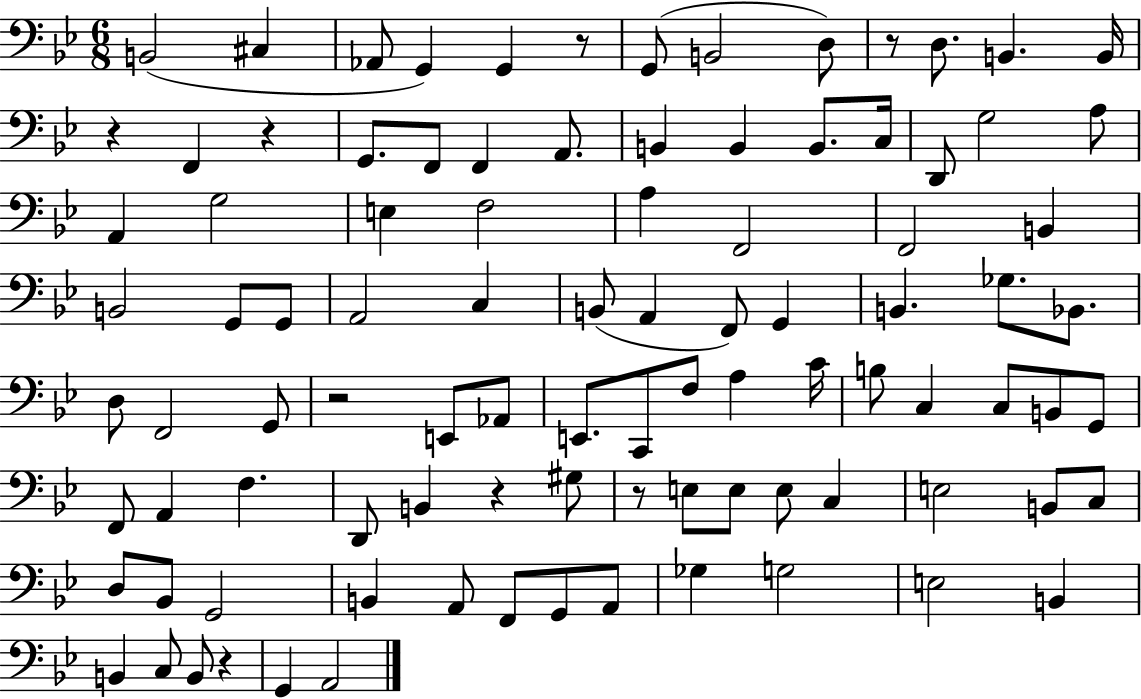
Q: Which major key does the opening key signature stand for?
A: Bb major